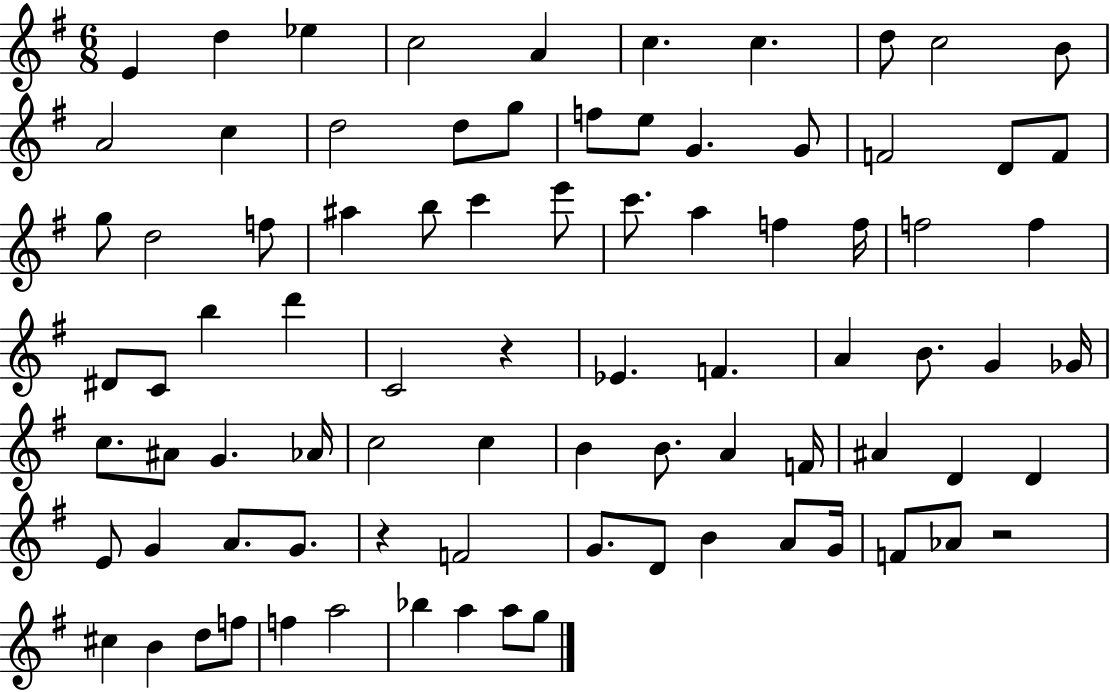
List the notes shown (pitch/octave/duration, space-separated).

E4/q D5/q Eb5/q C5/h A4/q C5/q. C5/q. D5/e C5/h B4/e A4/h C5/q D5/h D5/e G5/e F5/e E5/e G4/q. G4/e F4/h D4/e F4/e G5/e D5/h F5/e A#5/q B5/e C6/q E6/e C6/e. A5/q F5/q F5/s F5/h F5/q D#4/e C4/e B5/q D6/q C4/h R/q Eb4/q. F4/q. A4/q B4/e. G4/q Gb4/s C5/e. A#4/e G4/q. Ab4/s C5/h C5/q B4/q B4/e. A4/q F4/s A#4/q D4/q D4/q E4/e G4/q A4/e. G4/e. R/q F4/h G4/e. D4/e B4/q A4/e G4/s F4/e Ab4/e R/h C#5/q B4/q D5/e F5/e F5/q A5/h Bb5/q A5/q A5/e G5/e